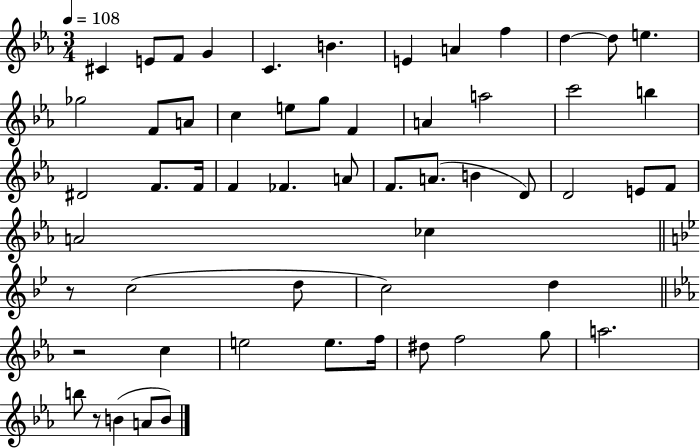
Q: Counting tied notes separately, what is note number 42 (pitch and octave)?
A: D5